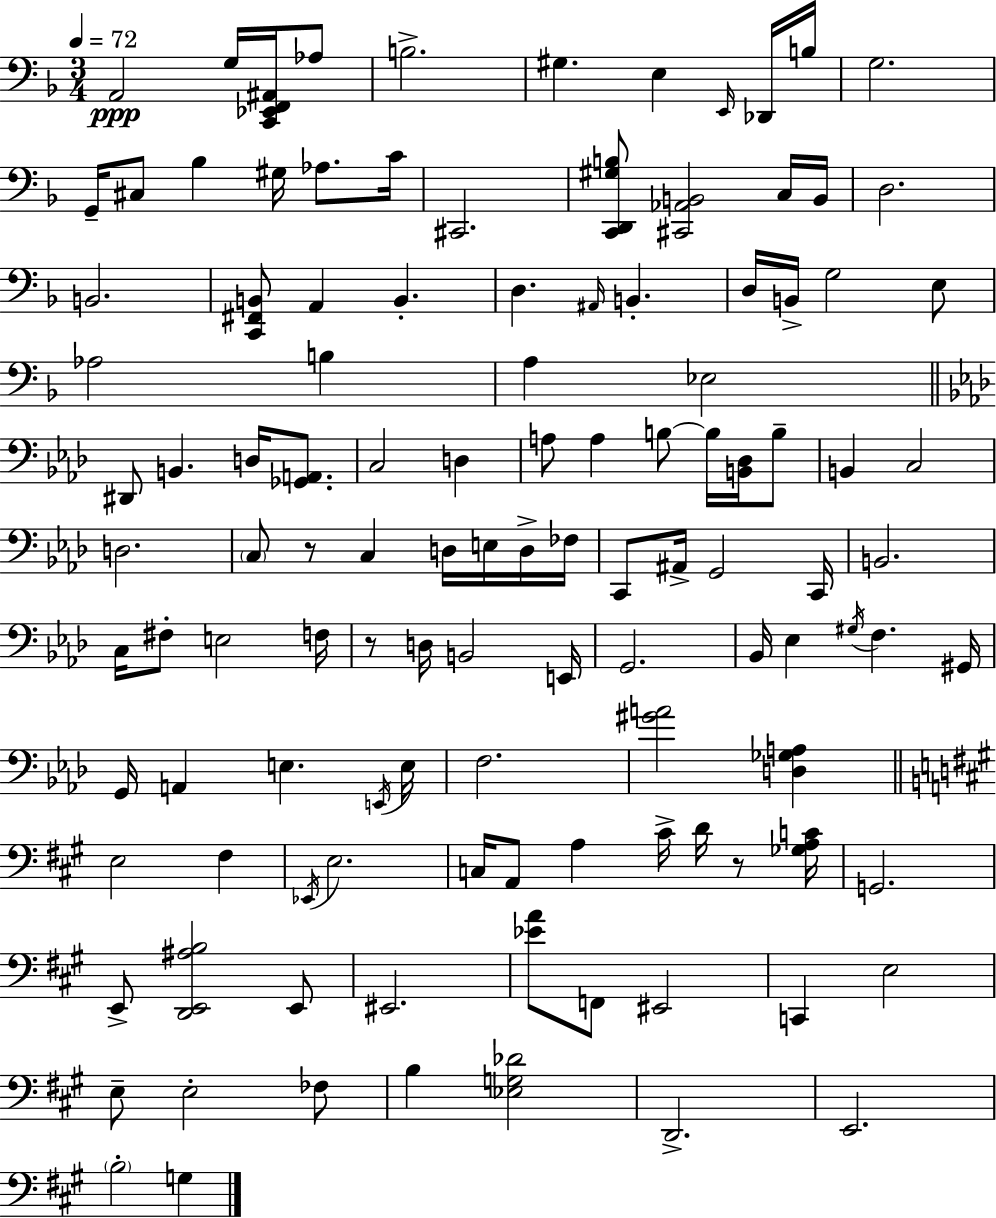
X:1
T:
M:3/4
L:1/8
Q:1/4=72
K:F clef=bass
!ppp!A,,4 G,/2 [C,,_E,,F,,^A,,]/2 _A, | !accent!=B,6 | ^G,3 E,2 {E,,/2} _D,,/2 =B,/2 | G,6 |
!tenuto!G,,/2 ^C, B,2 ^G,/2 _A,3/2 =C/2 | ^C,,6 | [C,,D,,^G,=B,] [^C,,_A,,=B,,]4 =C,/2 =B,,/2 | D,6 |
=B,,6 | [C,,^F,,=B,,] A,,2 .=B,,3 | D,3 {^A,,/2} .=B,,3 | D,/2 !accent!=B,,/2 G,4 E, |
_A,4 =B,2 | A,2 _E,4 ||
K:Ab clef=bass
^D,, =B,,3 =D,/2 [_G,,=A,,]3/2 | C,4 =D,2 | =A, =A,2 =B,- =B,/2 [=B,,D,]/2 !tenuto!=B, | =B,,2 C,4 |
=D,6 | C, z C,2 =D,/2 =E,/2 !accent!=D,/2 _F,/2 | C,, !accent!^A,,/2 G,,4 C,,/2 | =B,,6 |
C,/2 .^F, =E,4 =F,/2 | z =D,/2 =B,,4 =E,,/2 | G,,6 | B,,/2 E,2 {/^G,/2} F,3 ^G,,/2 |
G,,/2 =A,,2 =E,3 {/=E,,/2} =E,/2 | F,6 | [^G=A]4 [=D,_G,=A,]2 ||
K:A clef=bass
E,4 F,2 | {/_E,,/2} =E,6 | =C,/2 A,, A,2 !accent!^C/2 D/2 z [_G,A,=C]/2 | =G,,6 |
!accent!E,, [D,,E,,^A,B,]4 E,, | ^E,,6 | [_EA] =F,, ^E,,4 | =C,,2 E,4 |
!tenuto!E, .E,4 _F, | B,2 [_E,=G,_D]4 | !accent!D,,6 | E,,6 |
.B,4 =G,2 |]